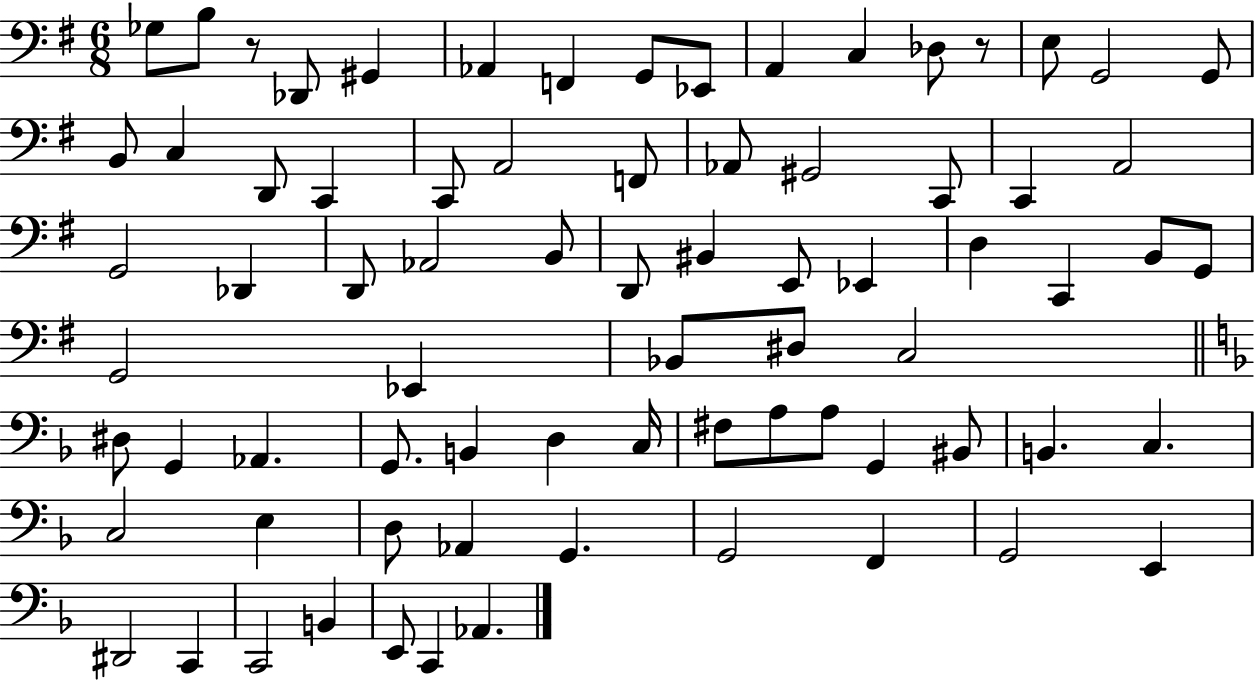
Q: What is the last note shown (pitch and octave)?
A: Ab2